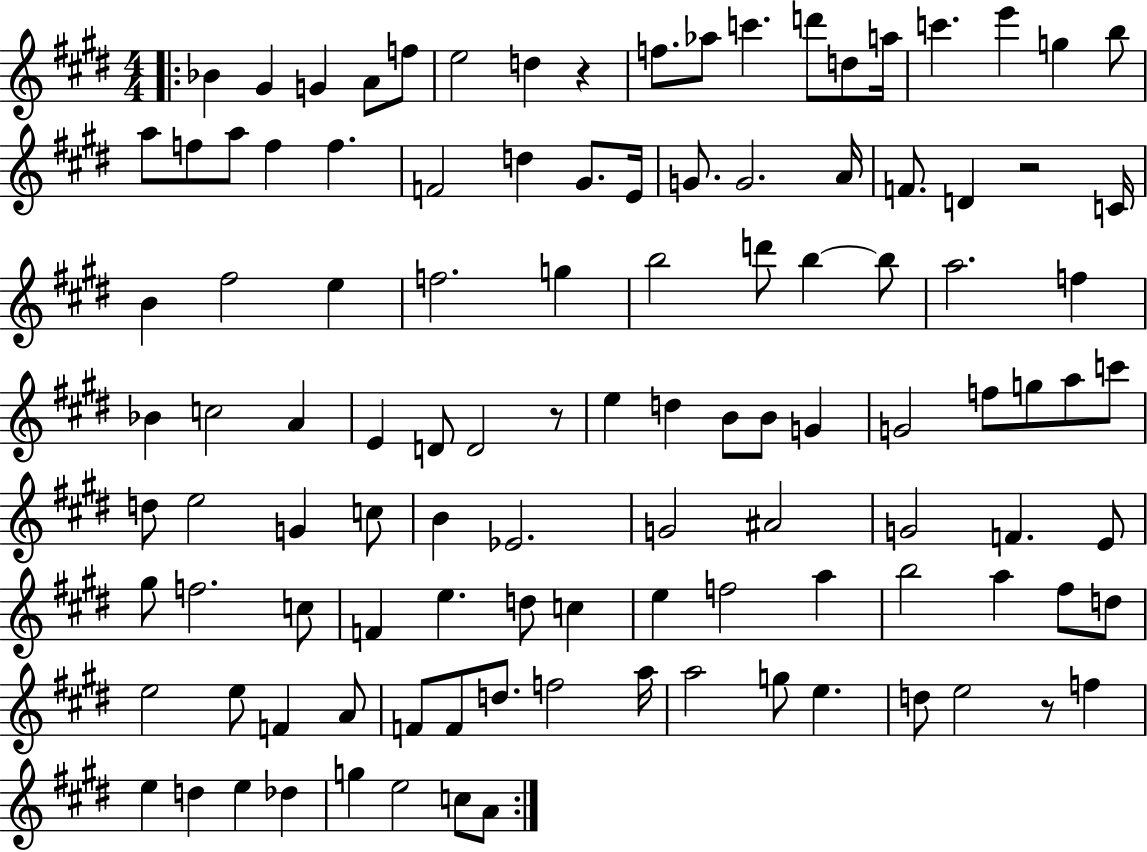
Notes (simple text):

Bb4/q G#4/q G4/q A4/e F5/e E5/h D5/q R/q F5/e. Ab5/e C6/q. D6/e D5/e A5/s C6/q. E6/q G5/q B5/e A5/e F5/e A5/e F5/q F5/q. F4/h D5/q G#4/e. E4/s G4/e. G4/h. A4/s F4/e. D4/q R/h C4/s B4/q F#5/h E5/q F5/h. G5/q B5/h D6/e B5/q B5/e A5/h. F5/q Bb4/q C5/h A4/q E4/q D4/e D4/h R/e E5/q D5/q B4/e B4/e G4/q G4/h F5/e G5/e A5/e C6/e D5/e E5/h G4/q C5/e B4/q Eb4/h. G4/h A#4/h G4/h F4/q. E4/e G#5/e F5/h. C5/e F4/q E5/q. D5/e C5/q E5/q F5/h A5/q B5/h A5/q F#5/e D5/e E5/h E5/e F4/q A4/e F4/e F4/e D5/e. F5/h A5/s A5/h G5/e E5/q. D5/e E5/h R/e F5/q E5/q D5/q E5/q Db5/q G5/q E5/h C5/e A4/e